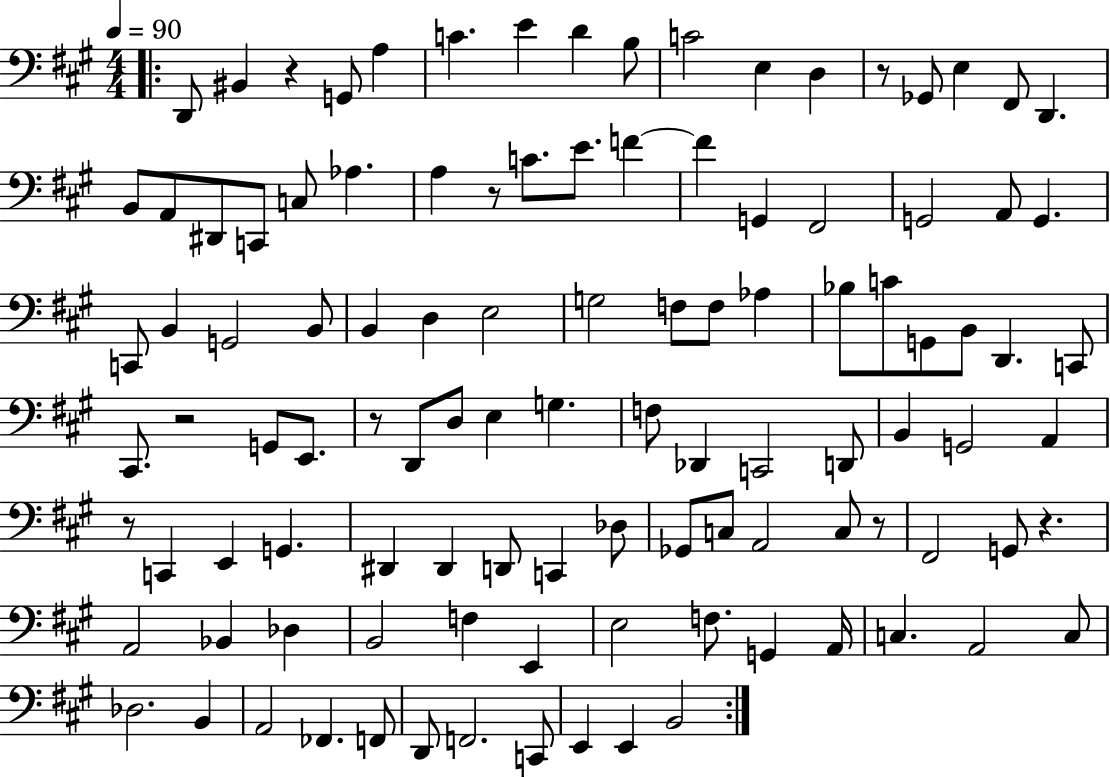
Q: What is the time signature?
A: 4/4